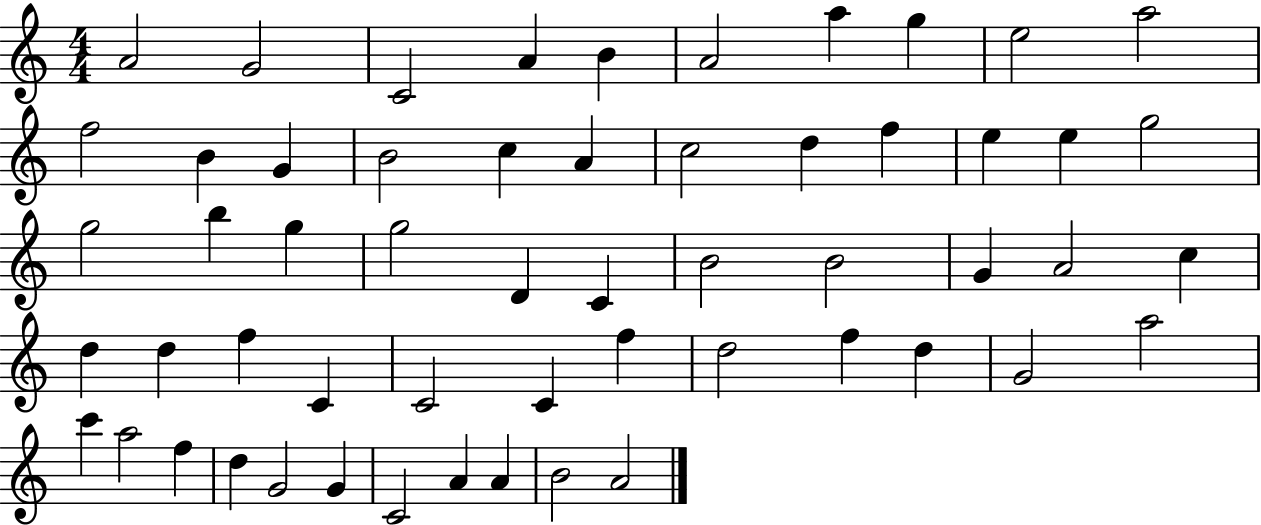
A4/h G4/h C4/h A4/q B4/q A4/h A5/q G5/q E5/h A5/h F5/h B4/q G4/q B4/h C5/q A4/q C5/h D5/q F5/q E5/q E5/q G5/h G5/h B5/q G5/q G5/h D4/q C4/q B4/h B4/h G4/q A4/h C5/q D5/q D5/q F5/q C4/q C4/h C4/q F5/q D5/h F5/q D5/q G4/h A5/h C6/q A5/h F5/q D5/q G4/h G4/q C4/h A4/q A4/q B4/h A4/h